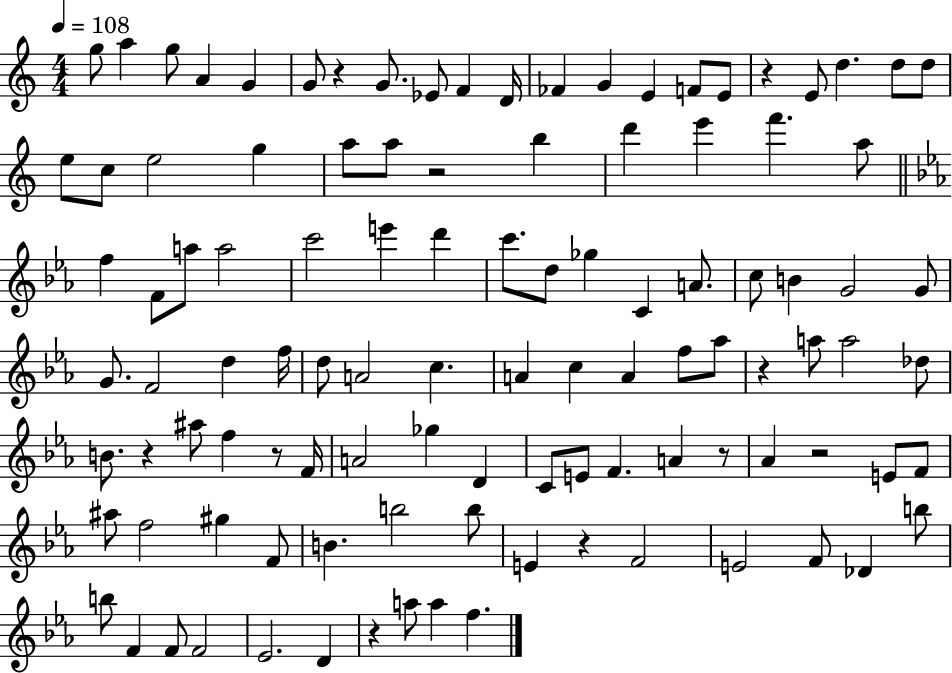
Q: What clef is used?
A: treble